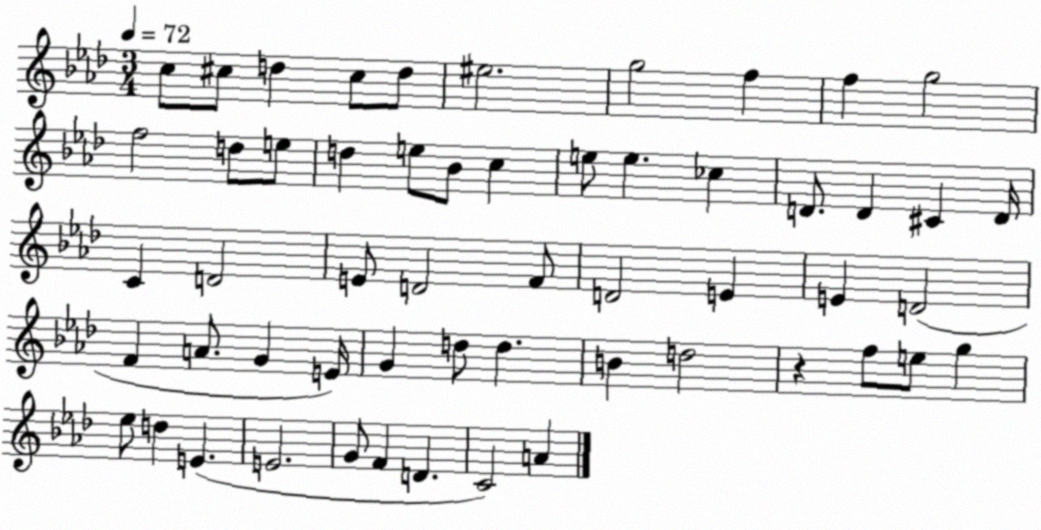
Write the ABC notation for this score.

X:1
T:
M:3/4
L:1/8
Q:1/4=72
K:Ab
c ^c =d2 ^c =d | ^e6 | g4 f2 | f2 g4 |
f4 =d =e | =d2 =e B c2 | =e =e3 _c2 | =D3/2 =D2 ^C2 =D/2 |
C2 =D4 | =E =D4 F | =D4 =E2 | =E2 (=D4 |
F2 =A3/2 G2 =E/2) | G2 =d =d3 | =B2 =d4 | z2 f =e g2 |
e =d2 (=E3 | =E6 | G F2 =D3 | C4) =A2 |]